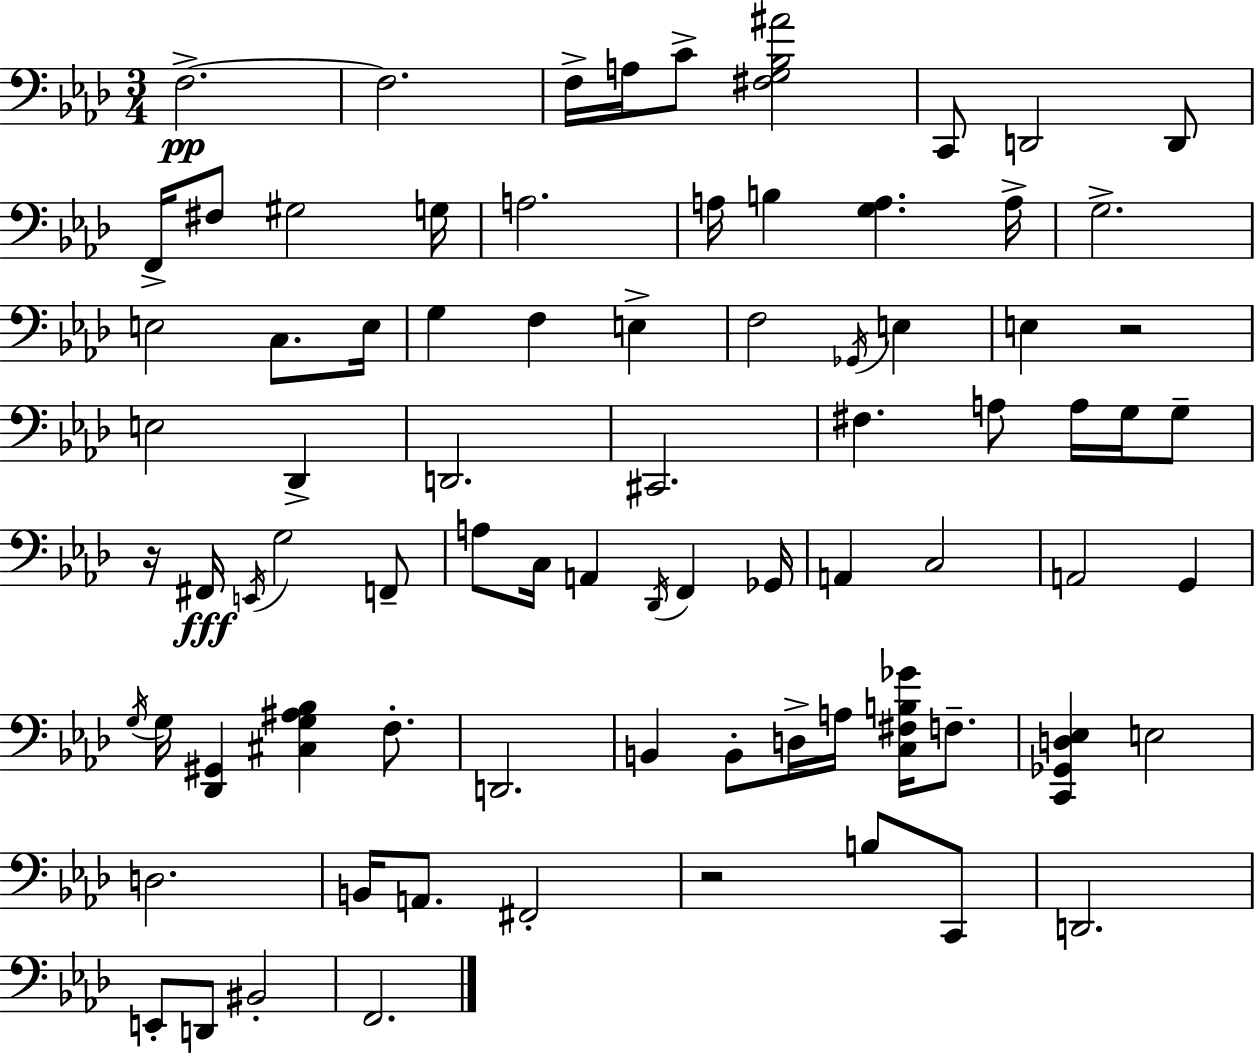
X:1
T:
M:3/4
L:1/8
K:Ab clef=bass
!pp!!accent!F,6- | F,6 | !accent!F,/2 =A,/2 !accent!C [^F,G,B,^A]4 | C,, =D,,4 =D,, |
!accent!F,,/2 ^F, ^G,4 =G,/2 | =A,6 | =A,/2 =B,2 [G,=A,]3 !accent!=A,/2 | !accent!G,6 |
=E,4 C,3/2 =E,/2 | G,2 F,2 !accent!=E,2 | F,4 {/_G,,/2} =E,2 | =E,2 z4 |
=E,4 !accent!D,,2 | =D,,6 | ^C,,6 | ^F,3 =A, =A,/2 G,/2 !tenuto!G, |
z/2 !fff!^F,,/2 {/=E,,/2} G,4 !tenuto!=F,, | =A, C,/2 =A,,2 {/D,,/2} F,,2 _G,,/2 | =A,,2 C,4 | =A,,4 G,,2 |
{/G,/2} G,/2 [D,,^G,,]2 [^C,=G,^A,B,]2 .F,3/2 | =D,,6 | =B,,2 .=B,, !accent!=D,/2 =A,/2 [C,^F,=B,_G]/2 !tenuto!=F,3/2 | [C,,_G,,=D,E,]2 =E,4 |
=D,6 | =B,,/2 =A,,3/2 .^F,,4 | z4 =B, C,, | =D,,6 |
.=E,, =D,, .^B,,4 | F,,6 |]